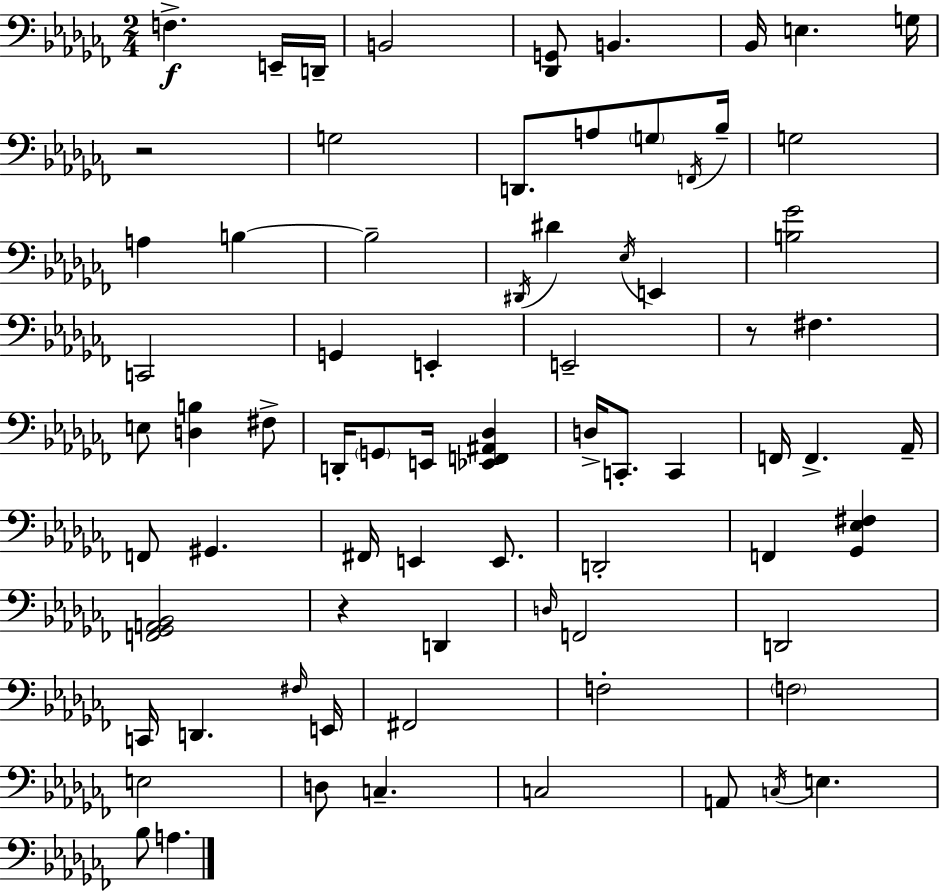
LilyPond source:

{
  \clef bass
  \numericTimeSignature
  \time 2/4
  \key aes \minor
  f4.->\f e,16-- d,16-- | b,2 | <des, g,>8 b,4. | bes,16 e4. g16 | \break r2 | g2 | d,8. a8 \parenthesize g8 \acciaccatura { f,16 } bes16-- | g2 | \break a4 b4~ | b2-- | \acciaccatura { dis,16 } dis'4 \acciaccatura { ees16 } e,4 | <b ges'>2 | \break c,2 | g,4 e,4-. | e,2-- | r8 fis4. | \break e8 <d b>4 fis8-> | d,16-. \parenthesize g,8 e,16 <ees, f, ais, des>4 | d16-> c,8.-. c,4 | f,16 f,4.-> aes,16-- | \break f,8 gis,4. | fis,16 e,4 e,8. | d,2-. | f,4 <ges, ees fis>4 | \break <f, ges, a, bes,>2 | r4 d,4 | \grace { d16 } f,2 | d,2 | \break c,16 d,4. \grace { fis16 } e,16 | fis,2 | f2-. | \parenthesize f2 | \break e2 | d8 c4.-- | c2 | a,8 \acciaccatura { c16 } e4. | \break bes8 a4. | \bar "|."
}